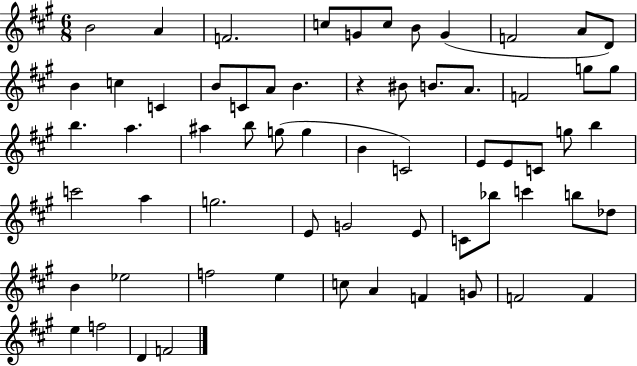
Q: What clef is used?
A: treble